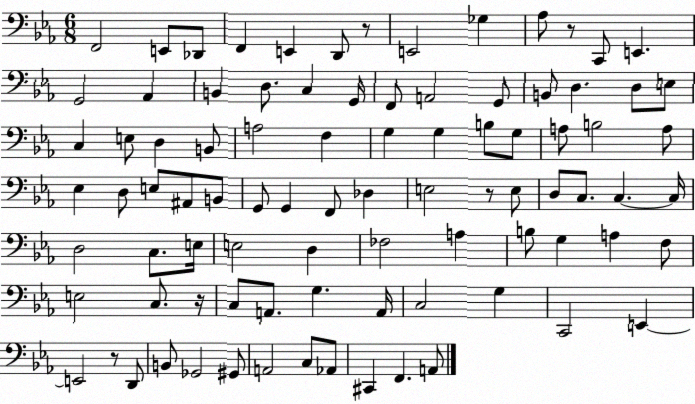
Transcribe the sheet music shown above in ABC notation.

X:1
T:
M:6/8
L:1/8
K:Eb clef=bass
F,,4 =E,, _D,, | F,,2 =E,,2 D,, z | =E,,4 _G,2 | A, z C,, =E,,3 |
G,,4 A,,2 | =B,,2 D,3/2 C,2 G,,/2 | F,, =A,,4 G,, | =B,, D,3 D, =E, |
C,2 =E, D,2 =B,, | =A,4 F,2 | G,2 G,2 =B, G, | =A, =B,4 =A, |
E,2 D, =E, ^A,, =B,, | G,, G,,2 F,, _D,2 | =E,4 z =E, | D, C,3/2 C,3- C,/2 |
D,4 C,3/2 =E,/2 | =E,4 D,2 | _F,4 =A,2 | =B, G,2 =A,2 F, |
=E,4 C,3/2 z/2 | C, =A,,3/2 G,3 =A,,/2 | C,4 G,2 | C,,4 =E,,2- |
=E,,4 z D,, | =B,, _G,,4 ^G,, | =A,,4 C, _A,, | ^C,,2 F,,3 =A,, |]